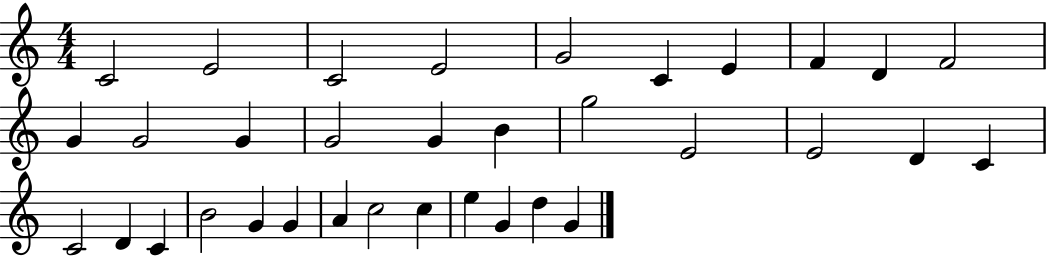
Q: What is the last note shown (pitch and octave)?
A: G4